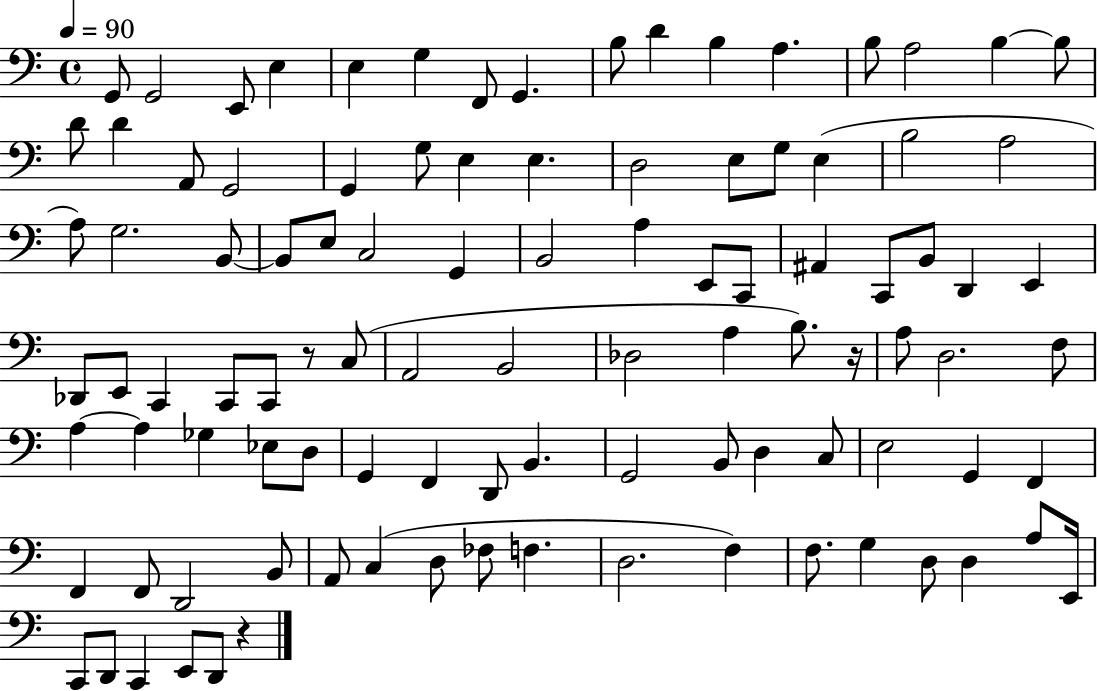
{
  \clef bass
  \time 4/4
  \defaultTimeSignature
  \key c \major
  \tempo 4 = 90
  g,8 g,2 e,8 e4 | e4 g4 f,8 g,4. | b8 d'4 b4 a4. | b8 a2 b4~ b8 | \break d'8 d'4 a,8 g,2 | g,4 g8 e4 e4. | d2 e8 g8 e4( | b2 a2 | \break a8) g2. b,8~ | b,8 e8 c2 g,4 | b,2 a4 e,8 c,8 | ais,4 c,8 b,8 d,4 e,4 | \break des,8 e,8 c,4 c,8 c,8 r8 c8( | a,2 b,2 | des2 a4 b8.) r16 | a8 d2. f8 | \break a4~ a4 ges4 ees8 d8 | g,4 f,4 d,8 b,4. | g,2 b,8 d4 c8 | e2 g,4 f,4 | \break f,4 f,8 d,2 b,8 | a,8 c4( d8 fes8 f4. | d2. f4) | f8. g4 d8 d4 a8 e,16 | \break c,8 d,8 c,4 e,8 d,8 r4 | \bar "|."
}